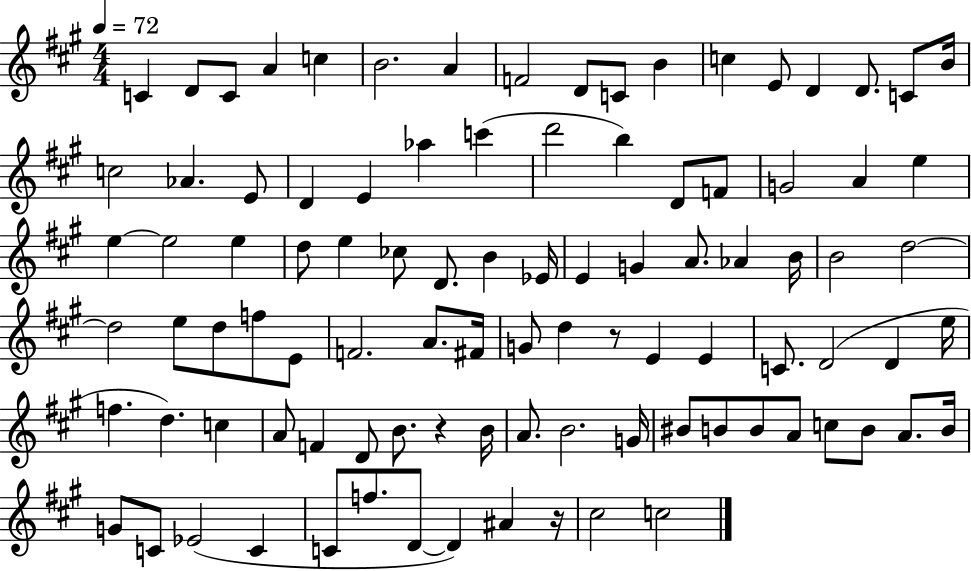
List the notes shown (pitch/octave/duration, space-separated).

C4/q D4/e C4/e A4/q C5/q B4/h. A4/q F4/h D4/e C4/e B4/q C5/q E4/e D4/q D4/e. C4/e B4/s C5/h Ab4/q. E4/e D4/q E4/q Ab5/q C6/q D6/h B5/q D4/e F4/e G4/h A4/q E5/q E5/q E5/h E5/q D5/e E5/q Cb5/e D4/e. B4/q Eb4/s E4/q G4/q A4/e. Ab4/q B4/s B4/h D5/h D5/h E5/e D5/e F5/e E4/e F4/h. A4/e. F#4/s G4/e D5/q R/e E4/q E4/q C4/e. D4/h D4/q E5/s F5/q. D5/q. C5/q A4/e F4/q D4/e B4/e. R/q B4/s A4/e. B4/h. G4/s B#4/e B4/e B4/e A4/e C5/e B4/e A4/e. B4/s G4/e C4/e Eb4/h C4/q C4/e F5/e. D4/e D4/q A#4/q R/s C#5/h C5/h